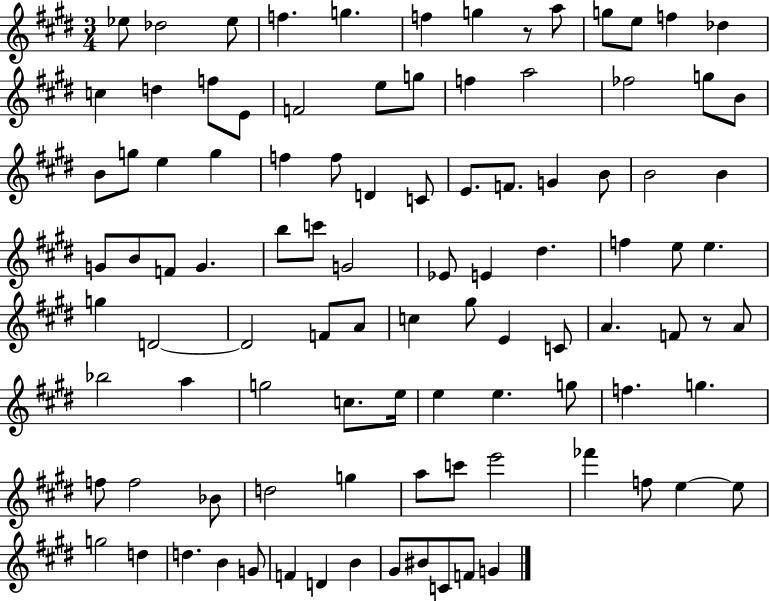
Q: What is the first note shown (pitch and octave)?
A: Eb5